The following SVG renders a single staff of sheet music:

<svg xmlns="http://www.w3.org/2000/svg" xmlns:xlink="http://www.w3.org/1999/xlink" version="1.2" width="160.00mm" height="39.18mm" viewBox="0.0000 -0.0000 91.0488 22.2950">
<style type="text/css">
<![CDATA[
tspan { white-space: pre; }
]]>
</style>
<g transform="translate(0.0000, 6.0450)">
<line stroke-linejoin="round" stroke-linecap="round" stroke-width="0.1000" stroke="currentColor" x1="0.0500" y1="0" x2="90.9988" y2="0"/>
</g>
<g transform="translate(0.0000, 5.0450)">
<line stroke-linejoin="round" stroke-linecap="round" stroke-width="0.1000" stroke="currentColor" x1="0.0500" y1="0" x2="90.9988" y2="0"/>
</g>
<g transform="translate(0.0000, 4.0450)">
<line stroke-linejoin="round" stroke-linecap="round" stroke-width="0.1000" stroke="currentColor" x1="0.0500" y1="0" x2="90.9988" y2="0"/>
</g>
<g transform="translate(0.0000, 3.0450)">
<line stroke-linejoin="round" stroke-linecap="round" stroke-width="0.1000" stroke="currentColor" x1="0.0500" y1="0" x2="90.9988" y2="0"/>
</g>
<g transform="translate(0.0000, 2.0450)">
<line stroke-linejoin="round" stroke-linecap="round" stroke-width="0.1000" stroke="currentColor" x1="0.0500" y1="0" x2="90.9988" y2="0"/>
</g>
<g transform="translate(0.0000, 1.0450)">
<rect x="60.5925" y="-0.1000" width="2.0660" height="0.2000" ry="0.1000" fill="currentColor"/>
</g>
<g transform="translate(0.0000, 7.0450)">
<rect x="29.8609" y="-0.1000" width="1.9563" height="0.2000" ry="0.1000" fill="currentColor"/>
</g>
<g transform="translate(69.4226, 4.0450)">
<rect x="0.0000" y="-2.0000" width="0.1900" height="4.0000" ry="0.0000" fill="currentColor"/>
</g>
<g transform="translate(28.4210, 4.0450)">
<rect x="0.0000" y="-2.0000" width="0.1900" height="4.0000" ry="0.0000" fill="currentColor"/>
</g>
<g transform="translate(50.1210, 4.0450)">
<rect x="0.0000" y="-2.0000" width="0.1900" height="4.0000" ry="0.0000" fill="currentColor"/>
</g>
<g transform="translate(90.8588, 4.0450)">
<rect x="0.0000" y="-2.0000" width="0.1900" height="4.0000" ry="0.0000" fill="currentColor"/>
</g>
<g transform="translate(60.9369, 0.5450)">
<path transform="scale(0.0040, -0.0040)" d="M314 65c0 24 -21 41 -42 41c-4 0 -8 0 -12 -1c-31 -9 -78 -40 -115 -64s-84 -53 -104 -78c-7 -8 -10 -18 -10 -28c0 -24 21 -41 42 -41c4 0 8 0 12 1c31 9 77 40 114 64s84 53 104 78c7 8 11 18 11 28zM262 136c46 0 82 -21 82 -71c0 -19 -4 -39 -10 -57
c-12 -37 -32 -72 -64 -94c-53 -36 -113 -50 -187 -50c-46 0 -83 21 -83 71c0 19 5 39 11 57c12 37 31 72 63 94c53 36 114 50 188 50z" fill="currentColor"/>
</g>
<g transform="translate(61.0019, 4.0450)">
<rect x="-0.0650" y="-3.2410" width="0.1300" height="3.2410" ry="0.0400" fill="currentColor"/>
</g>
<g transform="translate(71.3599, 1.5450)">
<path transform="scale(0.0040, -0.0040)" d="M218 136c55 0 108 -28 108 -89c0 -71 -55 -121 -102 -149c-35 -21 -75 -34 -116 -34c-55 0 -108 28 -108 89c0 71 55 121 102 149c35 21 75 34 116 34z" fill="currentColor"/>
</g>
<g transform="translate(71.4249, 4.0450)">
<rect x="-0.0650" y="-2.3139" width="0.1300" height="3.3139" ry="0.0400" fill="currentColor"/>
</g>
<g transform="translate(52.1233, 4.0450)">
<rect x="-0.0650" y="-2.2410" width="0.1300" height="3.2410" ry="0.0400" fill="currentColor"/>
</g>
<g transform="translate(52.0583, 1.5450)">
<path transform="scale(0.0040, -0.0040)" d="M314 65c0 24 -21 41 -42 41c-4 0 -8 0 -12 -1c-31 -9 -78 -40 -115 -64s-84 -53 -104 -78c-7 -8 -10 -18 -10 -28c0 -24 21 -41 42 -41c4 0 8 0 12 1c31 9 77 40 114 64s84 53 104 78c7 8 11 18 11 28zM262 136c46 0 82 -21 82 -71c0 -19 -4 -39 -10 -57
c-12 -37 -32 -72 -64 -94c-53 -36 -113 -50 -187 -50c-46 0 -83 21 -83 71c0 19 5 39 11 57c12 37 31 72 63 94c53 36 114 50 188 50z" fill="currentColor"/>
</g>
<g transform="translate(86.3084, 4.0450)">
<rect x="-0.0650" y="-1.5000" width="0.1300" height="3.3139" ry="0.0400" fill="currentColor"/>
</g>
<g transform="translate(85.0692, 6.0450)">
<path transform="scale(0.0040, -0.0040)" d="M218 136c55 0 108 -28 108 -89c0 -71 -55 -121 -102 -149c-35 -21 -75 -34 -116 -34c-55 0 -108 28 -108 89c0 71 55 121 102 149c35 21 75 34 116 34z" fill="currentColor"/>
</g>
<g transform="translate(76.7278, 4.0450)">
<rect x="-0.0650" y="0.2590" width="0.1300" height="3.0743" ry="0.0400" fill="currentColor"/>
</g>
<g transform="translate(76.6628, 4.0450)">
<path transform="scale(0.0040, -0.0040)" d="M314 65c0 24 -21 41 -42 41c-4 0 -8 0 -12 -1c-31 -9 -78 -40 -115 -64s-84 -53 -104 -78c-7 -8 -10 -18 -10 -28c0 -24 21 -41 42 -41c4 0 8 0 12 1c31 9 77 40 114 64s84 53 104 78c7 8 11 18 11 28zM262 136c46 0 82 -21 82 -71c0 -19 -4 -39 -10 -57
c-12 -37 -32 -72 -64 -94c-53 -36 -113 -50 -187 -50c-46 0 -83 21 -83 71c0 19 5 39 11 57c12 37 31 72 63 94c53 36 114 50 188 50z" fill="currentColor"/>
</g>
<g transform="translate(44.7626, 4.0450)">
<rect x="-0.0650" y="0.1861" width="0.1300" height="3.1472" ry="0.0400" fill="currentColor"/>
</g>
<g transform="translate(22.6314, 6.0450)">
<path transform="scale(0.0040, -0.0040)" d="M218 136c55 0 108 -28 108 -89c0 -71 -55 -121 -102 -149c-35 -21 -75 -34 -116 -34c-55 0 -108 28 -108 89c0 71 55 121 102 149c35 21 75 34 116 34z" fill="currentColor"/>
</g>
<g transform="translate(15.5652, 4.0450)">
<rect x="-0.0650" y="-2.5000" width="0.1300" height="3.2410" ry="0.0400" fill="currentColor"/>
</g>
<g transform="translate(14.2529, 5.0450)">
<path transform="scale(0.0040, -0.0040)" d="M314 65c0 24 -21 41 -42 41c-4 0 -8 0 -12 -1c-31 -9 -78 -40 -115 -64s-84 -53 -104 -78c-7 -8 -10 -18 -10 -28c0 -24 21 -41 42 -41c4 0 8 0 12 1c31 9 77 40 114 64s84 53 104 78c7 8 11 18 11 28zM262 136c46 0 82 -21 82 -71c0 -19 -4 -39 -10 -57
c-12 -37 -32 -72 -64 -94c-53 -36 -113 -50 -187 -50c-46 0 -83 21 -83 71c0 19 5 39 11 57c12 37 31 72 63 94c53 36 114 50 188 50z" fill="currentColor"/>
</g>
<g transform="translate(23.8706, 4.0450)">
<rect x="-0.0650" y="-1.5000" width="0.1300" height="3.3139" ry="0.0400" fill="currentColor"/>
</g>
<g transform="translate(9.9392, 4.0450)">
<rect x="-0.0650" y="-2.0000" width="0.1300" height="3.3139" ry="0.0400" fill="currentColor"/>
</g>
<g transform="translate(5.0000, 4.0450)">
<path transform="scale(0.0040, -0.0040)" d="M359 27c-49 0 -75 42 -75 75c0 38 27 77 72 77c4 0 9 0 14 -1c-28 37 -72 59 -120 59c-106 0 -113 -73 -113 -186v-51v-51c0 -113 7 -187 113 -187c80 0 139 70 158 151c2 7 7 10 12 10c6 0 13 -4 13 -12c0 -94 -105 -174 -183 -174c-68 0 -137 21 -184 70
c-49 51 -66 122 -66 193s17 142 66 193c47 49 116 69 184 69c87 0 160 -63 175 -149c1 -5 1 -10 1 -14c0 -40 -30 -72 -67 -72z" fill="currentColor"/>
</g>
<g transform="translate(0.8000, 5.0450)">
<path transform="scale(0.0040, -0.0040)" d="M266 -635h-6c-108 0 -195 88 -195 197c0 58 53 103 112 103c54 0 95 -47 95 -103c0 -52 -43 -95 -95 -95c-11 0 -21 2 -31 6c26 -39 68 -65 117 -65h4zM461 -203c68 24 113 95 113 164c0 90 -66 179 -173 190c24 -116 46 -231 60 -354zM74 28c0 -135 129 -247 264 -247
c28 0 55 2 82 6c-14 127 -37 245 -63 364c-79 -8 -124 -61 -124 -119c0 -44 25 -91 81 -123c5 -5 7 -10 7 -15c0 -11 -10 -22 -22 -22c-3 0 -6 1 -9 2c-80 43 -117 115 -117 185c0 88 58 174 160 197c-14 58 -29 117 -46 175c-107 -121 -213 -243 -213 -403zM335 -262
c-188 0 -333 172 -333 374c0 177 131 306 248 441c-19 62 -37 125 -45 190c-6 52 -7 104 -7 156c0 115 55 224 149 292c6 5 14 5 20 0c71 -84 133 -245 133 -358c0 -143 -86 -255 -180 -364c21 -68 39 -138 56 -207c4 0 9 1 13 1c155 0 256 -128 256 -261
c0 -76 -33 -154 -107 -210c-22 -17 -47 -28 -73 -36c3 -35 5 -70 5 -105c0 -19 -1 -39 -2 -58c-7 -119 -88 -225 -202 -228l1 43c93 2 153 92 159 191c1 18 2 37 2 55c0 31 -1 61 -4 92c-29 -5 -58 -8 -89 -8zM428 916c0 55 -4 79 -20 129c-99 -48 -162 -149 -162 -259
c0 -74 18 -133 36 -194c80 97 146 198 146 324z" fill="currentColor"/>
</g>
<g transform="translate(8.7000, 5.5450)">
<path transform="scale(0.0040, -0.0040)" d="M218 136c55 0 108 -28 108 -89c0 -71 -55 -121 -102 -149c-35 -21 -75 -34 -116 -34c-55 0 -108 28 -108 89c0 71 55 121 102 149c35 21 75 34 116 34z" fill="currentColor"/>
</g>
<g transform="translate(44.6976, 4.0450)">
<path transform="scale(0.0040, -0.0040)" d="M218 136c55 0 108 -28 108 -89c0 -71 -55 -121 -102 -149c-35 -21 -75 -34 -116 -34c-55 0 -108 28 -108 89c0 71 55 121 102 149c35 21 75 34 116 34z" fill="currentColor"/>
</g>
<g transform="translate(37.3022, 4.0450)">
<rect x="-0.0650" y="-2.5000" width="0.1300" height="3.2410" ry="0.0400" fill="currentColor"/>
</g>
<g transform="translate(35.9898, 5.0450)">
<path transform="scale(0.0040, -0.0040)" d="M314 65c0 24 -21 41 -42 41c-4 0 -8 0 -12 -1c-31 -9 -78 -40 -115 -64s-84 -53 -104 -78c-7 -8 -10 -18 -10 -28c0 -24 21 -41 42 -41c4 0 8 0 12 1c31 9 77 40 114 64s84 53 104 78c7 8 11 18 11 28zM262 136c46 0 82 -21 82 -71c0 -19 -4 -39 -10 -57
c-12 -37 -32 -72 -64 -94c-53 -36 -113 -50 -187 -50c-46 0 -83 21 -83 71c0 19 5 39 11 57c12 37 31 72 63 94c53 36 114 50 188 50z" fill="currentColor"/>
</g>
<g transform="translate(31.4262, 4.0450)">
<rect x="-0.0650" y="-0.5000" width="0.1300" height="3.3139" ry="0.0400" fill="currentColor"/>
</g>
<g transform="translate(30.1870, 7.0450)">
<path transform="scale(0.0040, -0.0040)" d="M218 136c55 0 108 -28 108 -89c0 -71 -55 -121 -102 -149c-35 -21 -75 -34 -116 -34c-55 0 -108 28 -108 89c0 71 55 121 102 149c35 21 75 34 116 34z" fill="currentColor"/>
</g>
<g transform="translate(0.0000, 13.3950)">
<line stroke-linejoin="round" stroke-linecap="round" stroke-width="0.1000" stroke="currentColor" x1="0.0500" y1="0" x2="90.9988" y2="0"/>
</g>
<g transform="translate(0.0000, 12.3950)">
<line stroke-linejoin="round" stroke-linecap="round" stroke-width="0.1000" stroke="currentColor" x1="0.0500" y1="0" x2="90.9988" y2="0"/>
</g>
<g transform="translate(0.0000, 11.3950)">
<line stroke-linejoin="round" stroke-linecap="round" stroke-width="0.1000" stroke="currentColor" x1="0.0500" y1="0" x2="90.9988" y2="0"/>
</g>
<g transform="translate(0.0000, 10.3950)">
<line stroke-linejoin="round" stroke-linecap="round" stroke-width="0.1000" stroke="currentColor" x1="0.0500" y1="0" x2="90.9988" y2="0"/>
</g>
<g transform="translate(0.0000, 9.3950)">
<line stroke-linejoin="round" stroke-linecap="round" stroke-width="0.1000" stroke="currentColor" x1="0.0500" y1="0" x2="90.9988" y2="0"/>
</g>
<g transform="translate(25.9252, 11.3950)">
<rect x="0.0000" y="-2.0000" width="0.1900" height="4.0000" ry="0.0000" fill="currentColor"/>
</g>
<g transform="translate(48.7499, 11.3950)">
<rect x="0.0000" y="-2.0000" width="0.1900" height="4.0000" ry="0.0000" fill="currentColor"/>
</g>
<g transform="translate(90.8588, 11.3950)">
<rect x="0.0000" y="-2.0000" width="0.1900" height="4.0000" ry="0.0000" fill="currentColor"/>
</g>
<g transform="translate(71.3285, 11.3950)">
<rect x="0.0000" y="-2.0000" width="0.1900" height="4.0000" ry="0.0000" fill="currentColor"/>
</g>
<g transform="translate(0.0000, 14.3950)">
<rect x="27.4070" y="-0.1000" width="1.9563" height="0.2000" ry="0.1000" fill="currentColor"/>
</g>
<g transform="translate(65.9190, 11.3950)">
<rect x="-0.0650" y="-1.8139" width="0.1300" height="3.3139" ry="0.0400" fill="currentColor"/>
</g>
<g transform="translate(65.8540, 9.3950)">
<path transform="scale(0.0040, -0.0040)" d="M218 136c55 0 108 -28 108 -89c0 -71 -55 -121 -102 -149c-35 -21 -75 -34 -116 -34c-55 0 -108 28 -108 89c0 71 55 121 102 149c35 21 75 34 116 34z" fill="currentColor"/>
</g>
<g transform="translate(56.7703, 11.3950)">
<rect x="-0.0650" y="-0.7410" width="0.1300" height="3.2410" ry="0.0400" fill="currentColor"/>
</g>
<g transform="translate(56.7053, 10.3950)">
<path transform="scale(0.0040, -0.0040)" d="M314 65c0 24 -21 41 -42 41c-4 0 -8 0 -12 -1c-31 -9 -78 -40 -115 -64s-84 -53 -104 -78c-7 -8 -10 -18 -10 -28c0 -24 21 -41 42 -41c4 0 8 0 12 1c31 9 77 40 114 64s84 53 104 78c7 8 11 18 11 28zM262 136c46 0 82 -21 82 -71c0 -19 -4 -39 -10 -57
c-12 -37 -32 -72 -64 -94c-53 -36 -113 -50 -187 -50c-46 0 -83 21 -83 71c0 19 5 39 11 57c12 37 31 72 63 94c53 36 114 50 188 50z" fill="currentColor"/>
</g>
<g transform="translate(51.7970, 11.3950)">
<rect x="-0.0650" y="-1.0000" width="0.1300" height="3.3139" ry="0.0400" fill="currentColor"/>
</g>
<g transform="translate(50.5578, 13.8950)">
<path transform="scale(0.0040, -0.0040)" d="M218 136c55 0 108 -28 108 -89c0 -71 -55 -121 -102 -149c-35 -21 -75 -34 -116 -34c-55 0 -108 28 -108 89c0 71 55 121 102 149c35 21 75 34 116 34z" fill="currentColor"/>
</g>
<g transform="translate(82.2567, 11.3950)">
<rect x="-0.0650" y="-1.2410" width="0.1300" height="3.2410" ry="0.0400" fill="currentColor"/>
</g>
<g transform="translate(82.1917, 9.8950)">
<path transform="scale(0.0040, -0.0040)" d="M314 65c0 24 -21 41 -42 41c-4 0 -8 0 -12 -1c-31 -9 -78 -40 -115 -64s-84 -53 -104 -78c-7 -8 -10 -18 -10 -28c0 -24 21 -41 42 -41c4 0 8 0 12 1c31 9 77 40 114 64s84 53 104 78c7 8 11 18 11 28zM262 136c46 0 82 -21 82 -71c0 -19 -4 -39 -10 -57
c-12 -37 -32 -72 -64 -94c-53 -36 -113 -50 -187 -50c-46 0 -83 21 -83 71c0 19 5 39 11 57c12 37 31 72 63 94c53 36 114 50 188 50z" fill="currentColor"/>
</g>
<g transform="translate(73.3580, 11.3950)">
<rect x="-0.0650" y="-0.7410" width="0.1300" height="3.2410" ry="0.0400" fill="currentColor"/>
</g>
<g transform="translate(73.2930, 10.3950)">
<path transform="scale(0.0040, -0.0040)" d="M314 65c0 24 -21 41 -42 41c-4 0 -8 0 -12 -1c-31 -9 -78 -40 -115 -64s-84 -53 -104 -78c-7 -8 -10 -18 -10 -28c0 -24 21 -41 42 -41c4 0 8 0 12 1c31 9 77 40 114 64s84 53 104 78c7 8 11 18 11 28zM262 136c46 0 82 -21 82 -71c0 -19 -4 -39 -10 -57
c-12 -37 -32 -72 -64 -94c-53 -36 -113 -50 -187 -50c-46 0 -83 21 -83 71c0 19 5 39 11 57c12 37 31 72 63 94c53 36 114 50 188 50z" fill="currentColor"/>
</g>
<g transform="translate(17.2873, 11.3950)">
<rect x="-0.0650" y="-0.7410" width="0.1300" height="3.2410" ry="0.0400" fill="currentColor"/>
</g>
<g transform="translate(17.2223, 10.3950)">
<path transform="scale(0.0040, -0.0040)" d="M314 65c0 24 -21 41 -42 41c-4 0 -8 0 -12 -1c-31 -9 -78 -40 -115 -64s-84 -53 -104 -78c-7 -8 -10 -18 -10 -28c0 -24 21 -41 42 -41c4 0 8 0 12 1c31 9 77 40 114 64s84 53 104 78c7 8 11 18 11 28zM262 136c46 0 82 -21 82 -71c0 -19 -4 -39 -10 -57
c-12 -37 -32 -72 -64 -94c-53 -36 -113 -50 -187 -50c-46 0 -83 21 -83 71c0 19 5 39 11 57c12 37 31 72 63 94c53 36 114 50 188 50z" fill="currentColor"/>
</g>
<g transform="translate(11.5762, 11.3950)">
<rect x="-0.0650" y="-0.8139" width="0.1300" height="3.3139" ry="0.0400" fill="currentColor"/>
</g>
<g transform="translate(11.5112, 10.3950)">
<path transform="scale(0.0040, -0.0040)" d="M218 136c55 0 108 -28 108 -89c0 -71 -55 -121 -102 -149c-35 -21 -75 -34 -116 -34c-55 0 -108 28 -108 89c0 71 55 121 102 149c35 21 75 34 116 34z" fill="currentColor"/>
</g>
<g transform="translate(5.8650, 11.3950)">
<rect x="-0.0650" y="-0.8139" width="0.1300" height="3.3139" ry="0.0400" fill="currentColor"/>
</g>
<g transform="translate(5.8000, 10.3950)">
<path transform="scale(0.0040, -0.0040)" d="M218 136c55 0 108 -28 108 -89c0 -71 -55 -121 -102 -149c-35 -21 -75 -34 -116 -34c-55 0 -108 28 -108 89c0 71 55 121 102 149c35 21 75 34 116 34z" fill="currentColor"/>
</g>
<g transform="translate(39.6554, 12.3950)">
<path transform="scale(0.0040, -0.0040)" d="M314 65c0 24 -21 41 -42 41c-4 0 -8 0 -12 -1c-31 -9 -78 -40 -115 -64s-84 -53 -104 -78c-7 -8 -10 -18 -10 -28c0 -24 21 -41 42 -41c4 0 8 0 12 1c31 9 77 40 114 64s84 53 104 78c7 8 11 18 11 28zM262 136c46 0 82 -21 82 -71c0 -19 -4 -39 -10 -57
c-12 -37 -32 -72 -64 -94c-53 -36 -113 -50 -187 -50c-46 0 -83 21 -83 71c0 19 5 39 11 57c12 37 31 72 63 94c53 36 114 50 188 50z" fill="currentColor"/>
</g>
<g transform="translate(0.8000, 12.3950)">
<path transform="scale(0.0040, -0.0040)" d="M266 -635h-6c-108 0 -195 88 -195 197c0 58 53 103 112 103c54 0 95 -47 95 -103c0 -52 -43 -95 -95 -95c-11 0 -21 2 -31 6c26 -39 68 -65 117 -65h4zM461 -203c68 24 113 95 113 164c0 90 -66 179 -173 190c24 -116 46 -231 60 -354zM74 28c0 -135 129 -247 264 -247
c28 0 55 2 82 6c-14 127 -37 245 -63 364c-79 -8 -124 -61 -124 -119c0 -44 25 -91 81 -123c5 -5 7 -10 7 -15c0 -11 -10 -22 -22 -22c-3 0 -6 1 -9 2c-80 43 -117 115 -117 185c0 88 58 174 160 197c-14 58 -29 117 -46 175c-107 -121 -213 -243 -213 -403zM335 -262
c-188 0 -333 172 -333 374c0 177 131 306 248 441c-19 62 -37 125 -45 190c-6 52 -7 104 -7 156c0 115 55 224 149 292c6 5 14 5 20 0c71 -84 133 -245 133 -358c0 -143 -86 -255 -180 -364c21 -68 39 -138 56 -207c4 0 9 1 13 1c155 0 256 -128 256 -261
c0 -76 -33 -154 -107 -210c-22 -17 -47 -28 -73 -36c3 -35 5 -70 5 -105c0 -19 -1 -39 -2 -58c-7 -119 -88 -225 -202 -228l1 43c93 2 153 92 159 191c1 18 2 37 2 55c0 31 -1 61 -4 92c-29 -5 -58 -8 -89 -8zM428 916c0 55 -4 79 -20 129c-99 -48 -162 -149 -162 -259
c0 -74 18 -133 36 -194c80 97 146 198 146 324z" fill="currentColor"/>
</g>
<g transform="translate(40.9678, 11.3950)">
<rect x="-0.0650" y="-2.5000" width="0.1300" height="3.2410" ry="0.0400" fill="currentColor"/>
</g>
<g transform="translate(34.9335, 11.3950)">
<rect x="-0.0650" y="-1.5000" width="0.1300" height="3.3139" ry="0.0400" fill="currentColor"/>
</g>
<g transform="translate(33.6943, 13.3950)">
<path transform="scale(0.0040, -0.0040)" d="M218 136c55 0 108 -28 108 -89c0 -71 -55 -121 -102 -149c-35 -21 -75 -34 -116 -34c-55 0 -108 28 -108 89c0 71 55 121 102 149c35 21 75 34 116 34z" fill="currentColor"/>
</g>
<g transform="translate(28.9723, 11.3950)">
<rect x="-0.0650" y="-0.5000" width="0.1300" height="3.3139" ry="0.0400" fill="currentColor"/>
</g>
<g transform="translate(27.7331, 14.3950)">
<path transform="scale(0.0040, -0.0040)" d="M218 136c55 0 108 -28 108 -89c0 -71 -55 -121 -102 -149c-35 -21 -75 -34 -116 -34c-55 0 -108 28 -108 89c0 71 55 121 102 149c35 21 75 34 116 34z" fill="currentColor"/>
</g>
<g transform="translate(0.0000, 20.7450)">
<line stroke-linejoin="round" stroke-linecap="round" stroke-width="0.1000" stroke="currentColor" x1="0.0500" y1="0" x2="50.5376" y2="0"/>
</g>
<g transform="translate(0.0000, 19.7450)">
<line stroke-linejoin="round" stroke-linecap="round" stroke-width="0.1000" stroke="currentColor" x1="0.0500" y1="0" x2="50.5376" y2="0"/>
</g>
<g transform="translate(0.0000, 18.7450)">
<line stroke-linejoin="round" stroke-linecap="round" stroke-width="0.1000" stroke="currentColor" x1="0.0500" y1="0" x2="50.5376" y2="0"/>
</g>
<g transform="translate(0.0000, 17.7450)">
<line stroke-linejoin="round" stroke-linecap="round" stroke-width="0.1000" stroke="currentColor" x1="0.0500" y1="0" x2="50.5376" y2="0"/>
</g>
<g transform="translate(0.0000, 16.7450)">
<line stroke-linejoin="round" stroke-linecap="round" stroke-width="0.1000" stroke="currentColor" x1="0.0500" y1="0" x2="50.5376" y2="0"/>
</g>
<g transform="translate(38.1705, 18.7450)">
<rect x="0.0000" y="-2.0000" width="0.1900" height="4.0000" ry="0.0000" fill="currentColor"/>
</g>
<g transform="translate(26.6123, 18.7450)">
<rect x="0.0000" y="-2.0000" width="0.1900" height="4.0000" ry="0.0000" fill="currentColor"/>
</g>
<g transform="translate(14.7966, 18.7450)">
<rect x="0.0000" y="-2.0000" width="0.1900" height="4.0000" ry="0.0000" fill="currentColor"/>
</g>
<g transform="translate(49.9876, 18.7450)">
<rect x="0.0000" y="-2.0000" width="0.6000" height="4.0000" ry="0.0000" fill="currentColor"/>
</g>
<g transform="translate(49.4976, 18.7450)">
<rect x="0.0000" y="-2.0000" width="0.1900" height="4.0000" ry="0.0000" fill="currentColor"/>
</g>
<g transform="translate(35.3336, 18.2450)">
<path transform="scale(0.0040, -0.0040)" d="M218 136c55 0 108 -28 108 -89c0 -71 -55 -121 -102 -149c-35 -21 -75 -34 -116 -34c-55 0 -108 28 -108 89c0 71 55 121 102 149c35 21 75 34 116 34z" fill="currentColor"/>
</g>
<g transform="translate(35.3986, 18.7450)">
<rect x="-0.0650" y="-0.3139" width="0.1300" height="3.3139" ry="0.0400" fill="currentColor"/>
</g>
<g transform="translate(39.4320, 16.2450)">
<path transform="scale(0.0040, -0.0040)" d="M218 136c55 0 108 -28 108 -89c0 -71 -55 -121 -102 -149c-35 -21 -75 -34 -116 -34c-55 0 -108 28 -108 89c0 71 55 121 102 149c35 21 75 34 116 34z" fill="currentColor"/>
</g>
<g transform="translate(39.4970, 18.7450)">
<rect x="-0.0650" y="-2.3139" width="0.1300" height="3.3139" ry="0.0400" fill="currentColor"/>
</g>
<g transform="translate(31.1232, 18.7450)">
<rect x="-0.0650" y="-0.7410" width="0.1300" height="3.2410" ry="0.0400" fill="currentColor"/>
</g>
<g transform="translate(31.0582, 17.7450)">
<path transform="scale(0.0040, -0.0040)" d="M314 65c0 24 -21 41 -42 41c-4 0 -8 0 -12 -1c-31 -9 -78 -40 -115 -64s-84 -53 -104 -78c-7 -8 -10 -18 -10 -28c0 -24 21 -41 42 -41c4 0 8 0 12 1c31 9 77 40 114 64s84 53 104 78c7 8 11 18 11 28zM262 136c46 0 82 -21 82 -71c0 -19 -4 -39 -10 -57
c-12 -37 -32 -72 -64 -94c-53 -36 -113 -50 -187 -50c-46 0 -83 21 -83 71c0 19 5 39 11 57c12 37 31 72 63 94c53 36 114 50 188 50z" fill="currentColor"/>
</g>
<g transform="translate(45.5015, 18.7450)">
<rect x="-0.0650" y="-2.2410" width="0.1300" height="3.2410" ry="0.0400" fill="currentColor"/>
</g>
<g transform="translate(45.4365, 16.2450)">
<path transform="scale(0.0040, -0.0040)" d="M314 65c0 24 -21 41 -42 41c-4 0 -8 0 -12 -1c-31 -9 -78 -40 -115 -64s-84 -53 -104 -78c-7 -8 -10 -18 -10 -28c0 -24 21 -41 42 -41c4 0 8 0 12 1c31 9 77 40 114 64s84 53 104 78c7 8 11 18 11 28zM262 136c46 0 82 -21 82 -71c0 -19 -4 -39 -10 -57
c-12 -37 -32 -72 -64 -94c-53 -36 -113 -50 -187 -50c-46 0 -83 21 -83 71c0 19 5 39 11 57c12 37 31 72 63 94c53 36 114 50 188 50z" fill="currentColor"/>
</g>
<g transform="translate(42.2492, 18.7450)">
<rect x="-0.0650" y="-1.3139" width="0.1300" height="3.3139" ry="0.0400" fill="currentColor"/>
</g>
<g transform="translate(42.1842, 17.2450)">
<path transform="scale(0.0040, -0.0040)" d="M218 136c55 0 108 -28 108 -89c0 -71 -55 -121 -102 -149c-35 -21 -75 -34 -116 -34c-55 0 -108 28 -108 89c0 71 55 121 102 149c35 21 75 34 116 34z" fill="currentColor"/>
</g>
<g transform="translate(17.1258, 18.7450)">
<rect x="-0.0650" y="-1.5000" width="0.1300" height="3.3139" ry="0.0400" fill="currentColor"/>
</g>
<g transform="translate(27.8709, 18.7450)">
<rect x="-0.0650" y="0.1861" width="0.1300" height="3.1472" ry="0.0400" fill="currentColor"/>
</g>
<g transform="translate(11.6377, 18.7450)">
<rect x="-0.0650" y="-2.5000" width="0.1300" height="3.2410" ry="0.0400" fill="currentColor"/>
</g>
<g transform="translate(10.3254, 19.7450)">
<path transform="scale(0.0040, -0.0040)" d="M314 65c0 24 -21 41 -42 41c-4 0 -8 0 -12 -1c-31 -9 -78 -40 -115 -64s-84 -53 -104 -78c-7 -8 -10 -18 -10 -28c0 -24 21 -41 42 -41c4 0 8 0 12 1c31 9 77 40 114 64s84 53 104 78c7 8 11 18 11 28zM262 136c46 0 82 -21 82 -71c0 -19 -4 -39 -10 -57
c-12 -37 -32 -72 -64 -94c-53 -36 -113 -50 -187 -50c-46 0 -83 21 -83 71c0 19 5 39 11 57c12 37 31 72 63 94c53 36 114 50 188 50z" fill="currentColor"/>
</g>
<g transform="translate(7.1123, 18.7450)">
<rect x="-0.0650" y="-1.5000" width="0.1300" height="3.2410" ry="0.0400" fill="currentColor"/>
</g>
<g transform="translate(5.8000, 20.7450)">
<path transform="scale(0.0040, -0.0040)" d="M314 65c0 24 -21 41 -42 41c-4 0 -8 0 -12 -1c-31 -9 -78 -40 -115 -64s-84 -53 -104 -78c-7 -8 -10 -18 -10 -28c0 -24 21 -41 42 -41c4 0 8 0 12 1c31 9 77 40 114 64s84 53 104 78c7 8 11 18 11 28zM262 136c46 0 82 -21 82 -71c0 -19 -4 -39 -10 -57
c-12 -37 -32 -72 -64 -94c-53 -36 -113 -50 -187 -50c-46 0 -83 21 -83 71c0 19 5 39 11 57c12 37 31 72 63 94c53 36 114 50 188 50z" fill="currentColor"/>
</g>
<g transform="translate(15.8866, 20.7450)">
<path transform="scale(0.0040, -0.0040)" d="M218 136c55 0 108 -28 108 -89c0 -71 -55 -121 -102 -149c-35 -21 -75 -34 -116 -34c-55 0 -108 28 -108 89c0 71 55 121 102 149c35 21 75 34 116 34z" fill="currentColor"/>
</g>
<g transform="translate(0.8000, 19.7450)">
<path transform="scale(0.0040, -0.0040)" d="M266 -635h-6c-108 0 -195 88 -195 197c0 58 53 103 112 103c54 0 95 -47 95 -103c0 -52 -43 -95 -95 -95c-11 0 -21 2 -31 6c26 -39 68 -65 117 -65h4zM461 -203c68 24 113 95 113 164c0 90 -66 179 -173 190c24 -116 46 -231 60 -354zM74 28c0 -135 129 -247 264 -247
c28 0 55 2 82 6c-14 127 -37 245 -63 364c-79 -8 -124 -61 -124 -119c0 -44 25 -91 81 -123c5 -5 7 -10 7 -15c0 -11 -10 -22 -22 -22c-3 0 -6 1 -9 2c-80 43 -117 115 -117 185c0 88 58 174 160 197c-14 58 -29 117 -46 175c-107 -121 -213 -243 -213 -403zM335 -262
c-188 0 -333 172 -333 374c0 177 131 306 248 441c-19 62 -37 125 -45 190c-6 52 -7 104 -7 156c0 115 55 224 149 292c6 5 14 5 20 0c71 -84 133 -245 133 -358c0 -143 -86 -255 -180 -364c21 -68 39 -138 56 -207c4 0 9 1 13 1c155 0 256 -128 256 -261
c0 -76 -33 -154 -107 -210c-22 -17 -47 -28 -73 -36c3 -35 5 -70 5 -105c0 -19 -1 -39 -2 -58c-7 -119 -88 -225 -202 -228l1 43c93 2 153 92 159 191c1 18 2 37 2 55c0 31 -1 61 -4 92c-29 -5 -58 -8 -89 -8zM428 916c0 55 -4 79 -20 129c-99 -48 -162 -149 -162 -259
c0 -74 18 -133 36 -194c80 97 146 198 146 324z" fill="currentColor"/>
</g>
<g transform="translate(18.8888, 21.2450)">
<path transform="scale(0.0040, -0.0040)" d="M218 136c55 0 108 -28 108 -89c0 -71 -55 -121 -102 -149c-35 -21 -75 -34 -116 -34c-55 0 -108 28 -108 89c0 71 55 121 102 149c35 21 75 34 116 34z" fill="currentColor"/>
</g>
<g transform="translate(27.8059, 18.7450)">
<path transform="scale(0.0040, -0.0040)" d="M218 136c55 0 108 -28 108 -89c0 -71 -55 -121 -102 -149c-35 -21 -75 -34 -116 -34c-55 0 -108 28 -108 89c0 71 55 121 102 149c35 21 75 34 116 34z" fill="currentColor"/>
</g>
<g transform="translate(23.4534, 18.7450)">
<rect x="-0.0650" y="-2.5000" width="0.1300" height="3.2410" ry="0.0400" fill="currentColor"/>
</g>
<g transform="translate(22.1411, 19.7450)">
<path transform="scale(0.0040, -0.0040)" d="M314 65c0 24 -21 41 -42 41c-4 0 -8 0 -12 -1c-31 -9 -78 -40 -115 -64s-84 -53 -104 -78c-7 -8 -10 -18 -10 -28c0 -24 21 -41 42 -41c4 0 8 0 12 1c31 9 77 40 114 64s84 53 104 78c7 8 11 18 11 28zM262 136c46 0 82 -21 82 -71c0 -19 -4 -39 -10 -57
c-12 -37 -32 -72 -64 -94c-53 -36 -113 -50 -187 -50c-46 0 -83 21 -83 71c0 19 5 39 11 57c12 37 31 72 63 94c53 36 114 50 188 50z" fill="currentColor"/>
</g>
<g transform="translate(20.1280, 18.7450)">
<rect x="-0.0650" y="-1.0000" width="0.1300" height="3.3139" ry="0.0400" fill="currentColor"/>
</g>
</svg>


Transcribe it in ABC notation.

X:1
T:
M:C
L:1/8
K:C
F2 G4 E2 | C2 G4 B2 | g4 b4 | g2 B4 E2 |
d2 d2 d4 | C2 E2 G4 | D2 d4 f2 | d4 e4 |
E4 G4 | E2 D2 G4 | B2 d4 c2 | g2 e2 g4 |]